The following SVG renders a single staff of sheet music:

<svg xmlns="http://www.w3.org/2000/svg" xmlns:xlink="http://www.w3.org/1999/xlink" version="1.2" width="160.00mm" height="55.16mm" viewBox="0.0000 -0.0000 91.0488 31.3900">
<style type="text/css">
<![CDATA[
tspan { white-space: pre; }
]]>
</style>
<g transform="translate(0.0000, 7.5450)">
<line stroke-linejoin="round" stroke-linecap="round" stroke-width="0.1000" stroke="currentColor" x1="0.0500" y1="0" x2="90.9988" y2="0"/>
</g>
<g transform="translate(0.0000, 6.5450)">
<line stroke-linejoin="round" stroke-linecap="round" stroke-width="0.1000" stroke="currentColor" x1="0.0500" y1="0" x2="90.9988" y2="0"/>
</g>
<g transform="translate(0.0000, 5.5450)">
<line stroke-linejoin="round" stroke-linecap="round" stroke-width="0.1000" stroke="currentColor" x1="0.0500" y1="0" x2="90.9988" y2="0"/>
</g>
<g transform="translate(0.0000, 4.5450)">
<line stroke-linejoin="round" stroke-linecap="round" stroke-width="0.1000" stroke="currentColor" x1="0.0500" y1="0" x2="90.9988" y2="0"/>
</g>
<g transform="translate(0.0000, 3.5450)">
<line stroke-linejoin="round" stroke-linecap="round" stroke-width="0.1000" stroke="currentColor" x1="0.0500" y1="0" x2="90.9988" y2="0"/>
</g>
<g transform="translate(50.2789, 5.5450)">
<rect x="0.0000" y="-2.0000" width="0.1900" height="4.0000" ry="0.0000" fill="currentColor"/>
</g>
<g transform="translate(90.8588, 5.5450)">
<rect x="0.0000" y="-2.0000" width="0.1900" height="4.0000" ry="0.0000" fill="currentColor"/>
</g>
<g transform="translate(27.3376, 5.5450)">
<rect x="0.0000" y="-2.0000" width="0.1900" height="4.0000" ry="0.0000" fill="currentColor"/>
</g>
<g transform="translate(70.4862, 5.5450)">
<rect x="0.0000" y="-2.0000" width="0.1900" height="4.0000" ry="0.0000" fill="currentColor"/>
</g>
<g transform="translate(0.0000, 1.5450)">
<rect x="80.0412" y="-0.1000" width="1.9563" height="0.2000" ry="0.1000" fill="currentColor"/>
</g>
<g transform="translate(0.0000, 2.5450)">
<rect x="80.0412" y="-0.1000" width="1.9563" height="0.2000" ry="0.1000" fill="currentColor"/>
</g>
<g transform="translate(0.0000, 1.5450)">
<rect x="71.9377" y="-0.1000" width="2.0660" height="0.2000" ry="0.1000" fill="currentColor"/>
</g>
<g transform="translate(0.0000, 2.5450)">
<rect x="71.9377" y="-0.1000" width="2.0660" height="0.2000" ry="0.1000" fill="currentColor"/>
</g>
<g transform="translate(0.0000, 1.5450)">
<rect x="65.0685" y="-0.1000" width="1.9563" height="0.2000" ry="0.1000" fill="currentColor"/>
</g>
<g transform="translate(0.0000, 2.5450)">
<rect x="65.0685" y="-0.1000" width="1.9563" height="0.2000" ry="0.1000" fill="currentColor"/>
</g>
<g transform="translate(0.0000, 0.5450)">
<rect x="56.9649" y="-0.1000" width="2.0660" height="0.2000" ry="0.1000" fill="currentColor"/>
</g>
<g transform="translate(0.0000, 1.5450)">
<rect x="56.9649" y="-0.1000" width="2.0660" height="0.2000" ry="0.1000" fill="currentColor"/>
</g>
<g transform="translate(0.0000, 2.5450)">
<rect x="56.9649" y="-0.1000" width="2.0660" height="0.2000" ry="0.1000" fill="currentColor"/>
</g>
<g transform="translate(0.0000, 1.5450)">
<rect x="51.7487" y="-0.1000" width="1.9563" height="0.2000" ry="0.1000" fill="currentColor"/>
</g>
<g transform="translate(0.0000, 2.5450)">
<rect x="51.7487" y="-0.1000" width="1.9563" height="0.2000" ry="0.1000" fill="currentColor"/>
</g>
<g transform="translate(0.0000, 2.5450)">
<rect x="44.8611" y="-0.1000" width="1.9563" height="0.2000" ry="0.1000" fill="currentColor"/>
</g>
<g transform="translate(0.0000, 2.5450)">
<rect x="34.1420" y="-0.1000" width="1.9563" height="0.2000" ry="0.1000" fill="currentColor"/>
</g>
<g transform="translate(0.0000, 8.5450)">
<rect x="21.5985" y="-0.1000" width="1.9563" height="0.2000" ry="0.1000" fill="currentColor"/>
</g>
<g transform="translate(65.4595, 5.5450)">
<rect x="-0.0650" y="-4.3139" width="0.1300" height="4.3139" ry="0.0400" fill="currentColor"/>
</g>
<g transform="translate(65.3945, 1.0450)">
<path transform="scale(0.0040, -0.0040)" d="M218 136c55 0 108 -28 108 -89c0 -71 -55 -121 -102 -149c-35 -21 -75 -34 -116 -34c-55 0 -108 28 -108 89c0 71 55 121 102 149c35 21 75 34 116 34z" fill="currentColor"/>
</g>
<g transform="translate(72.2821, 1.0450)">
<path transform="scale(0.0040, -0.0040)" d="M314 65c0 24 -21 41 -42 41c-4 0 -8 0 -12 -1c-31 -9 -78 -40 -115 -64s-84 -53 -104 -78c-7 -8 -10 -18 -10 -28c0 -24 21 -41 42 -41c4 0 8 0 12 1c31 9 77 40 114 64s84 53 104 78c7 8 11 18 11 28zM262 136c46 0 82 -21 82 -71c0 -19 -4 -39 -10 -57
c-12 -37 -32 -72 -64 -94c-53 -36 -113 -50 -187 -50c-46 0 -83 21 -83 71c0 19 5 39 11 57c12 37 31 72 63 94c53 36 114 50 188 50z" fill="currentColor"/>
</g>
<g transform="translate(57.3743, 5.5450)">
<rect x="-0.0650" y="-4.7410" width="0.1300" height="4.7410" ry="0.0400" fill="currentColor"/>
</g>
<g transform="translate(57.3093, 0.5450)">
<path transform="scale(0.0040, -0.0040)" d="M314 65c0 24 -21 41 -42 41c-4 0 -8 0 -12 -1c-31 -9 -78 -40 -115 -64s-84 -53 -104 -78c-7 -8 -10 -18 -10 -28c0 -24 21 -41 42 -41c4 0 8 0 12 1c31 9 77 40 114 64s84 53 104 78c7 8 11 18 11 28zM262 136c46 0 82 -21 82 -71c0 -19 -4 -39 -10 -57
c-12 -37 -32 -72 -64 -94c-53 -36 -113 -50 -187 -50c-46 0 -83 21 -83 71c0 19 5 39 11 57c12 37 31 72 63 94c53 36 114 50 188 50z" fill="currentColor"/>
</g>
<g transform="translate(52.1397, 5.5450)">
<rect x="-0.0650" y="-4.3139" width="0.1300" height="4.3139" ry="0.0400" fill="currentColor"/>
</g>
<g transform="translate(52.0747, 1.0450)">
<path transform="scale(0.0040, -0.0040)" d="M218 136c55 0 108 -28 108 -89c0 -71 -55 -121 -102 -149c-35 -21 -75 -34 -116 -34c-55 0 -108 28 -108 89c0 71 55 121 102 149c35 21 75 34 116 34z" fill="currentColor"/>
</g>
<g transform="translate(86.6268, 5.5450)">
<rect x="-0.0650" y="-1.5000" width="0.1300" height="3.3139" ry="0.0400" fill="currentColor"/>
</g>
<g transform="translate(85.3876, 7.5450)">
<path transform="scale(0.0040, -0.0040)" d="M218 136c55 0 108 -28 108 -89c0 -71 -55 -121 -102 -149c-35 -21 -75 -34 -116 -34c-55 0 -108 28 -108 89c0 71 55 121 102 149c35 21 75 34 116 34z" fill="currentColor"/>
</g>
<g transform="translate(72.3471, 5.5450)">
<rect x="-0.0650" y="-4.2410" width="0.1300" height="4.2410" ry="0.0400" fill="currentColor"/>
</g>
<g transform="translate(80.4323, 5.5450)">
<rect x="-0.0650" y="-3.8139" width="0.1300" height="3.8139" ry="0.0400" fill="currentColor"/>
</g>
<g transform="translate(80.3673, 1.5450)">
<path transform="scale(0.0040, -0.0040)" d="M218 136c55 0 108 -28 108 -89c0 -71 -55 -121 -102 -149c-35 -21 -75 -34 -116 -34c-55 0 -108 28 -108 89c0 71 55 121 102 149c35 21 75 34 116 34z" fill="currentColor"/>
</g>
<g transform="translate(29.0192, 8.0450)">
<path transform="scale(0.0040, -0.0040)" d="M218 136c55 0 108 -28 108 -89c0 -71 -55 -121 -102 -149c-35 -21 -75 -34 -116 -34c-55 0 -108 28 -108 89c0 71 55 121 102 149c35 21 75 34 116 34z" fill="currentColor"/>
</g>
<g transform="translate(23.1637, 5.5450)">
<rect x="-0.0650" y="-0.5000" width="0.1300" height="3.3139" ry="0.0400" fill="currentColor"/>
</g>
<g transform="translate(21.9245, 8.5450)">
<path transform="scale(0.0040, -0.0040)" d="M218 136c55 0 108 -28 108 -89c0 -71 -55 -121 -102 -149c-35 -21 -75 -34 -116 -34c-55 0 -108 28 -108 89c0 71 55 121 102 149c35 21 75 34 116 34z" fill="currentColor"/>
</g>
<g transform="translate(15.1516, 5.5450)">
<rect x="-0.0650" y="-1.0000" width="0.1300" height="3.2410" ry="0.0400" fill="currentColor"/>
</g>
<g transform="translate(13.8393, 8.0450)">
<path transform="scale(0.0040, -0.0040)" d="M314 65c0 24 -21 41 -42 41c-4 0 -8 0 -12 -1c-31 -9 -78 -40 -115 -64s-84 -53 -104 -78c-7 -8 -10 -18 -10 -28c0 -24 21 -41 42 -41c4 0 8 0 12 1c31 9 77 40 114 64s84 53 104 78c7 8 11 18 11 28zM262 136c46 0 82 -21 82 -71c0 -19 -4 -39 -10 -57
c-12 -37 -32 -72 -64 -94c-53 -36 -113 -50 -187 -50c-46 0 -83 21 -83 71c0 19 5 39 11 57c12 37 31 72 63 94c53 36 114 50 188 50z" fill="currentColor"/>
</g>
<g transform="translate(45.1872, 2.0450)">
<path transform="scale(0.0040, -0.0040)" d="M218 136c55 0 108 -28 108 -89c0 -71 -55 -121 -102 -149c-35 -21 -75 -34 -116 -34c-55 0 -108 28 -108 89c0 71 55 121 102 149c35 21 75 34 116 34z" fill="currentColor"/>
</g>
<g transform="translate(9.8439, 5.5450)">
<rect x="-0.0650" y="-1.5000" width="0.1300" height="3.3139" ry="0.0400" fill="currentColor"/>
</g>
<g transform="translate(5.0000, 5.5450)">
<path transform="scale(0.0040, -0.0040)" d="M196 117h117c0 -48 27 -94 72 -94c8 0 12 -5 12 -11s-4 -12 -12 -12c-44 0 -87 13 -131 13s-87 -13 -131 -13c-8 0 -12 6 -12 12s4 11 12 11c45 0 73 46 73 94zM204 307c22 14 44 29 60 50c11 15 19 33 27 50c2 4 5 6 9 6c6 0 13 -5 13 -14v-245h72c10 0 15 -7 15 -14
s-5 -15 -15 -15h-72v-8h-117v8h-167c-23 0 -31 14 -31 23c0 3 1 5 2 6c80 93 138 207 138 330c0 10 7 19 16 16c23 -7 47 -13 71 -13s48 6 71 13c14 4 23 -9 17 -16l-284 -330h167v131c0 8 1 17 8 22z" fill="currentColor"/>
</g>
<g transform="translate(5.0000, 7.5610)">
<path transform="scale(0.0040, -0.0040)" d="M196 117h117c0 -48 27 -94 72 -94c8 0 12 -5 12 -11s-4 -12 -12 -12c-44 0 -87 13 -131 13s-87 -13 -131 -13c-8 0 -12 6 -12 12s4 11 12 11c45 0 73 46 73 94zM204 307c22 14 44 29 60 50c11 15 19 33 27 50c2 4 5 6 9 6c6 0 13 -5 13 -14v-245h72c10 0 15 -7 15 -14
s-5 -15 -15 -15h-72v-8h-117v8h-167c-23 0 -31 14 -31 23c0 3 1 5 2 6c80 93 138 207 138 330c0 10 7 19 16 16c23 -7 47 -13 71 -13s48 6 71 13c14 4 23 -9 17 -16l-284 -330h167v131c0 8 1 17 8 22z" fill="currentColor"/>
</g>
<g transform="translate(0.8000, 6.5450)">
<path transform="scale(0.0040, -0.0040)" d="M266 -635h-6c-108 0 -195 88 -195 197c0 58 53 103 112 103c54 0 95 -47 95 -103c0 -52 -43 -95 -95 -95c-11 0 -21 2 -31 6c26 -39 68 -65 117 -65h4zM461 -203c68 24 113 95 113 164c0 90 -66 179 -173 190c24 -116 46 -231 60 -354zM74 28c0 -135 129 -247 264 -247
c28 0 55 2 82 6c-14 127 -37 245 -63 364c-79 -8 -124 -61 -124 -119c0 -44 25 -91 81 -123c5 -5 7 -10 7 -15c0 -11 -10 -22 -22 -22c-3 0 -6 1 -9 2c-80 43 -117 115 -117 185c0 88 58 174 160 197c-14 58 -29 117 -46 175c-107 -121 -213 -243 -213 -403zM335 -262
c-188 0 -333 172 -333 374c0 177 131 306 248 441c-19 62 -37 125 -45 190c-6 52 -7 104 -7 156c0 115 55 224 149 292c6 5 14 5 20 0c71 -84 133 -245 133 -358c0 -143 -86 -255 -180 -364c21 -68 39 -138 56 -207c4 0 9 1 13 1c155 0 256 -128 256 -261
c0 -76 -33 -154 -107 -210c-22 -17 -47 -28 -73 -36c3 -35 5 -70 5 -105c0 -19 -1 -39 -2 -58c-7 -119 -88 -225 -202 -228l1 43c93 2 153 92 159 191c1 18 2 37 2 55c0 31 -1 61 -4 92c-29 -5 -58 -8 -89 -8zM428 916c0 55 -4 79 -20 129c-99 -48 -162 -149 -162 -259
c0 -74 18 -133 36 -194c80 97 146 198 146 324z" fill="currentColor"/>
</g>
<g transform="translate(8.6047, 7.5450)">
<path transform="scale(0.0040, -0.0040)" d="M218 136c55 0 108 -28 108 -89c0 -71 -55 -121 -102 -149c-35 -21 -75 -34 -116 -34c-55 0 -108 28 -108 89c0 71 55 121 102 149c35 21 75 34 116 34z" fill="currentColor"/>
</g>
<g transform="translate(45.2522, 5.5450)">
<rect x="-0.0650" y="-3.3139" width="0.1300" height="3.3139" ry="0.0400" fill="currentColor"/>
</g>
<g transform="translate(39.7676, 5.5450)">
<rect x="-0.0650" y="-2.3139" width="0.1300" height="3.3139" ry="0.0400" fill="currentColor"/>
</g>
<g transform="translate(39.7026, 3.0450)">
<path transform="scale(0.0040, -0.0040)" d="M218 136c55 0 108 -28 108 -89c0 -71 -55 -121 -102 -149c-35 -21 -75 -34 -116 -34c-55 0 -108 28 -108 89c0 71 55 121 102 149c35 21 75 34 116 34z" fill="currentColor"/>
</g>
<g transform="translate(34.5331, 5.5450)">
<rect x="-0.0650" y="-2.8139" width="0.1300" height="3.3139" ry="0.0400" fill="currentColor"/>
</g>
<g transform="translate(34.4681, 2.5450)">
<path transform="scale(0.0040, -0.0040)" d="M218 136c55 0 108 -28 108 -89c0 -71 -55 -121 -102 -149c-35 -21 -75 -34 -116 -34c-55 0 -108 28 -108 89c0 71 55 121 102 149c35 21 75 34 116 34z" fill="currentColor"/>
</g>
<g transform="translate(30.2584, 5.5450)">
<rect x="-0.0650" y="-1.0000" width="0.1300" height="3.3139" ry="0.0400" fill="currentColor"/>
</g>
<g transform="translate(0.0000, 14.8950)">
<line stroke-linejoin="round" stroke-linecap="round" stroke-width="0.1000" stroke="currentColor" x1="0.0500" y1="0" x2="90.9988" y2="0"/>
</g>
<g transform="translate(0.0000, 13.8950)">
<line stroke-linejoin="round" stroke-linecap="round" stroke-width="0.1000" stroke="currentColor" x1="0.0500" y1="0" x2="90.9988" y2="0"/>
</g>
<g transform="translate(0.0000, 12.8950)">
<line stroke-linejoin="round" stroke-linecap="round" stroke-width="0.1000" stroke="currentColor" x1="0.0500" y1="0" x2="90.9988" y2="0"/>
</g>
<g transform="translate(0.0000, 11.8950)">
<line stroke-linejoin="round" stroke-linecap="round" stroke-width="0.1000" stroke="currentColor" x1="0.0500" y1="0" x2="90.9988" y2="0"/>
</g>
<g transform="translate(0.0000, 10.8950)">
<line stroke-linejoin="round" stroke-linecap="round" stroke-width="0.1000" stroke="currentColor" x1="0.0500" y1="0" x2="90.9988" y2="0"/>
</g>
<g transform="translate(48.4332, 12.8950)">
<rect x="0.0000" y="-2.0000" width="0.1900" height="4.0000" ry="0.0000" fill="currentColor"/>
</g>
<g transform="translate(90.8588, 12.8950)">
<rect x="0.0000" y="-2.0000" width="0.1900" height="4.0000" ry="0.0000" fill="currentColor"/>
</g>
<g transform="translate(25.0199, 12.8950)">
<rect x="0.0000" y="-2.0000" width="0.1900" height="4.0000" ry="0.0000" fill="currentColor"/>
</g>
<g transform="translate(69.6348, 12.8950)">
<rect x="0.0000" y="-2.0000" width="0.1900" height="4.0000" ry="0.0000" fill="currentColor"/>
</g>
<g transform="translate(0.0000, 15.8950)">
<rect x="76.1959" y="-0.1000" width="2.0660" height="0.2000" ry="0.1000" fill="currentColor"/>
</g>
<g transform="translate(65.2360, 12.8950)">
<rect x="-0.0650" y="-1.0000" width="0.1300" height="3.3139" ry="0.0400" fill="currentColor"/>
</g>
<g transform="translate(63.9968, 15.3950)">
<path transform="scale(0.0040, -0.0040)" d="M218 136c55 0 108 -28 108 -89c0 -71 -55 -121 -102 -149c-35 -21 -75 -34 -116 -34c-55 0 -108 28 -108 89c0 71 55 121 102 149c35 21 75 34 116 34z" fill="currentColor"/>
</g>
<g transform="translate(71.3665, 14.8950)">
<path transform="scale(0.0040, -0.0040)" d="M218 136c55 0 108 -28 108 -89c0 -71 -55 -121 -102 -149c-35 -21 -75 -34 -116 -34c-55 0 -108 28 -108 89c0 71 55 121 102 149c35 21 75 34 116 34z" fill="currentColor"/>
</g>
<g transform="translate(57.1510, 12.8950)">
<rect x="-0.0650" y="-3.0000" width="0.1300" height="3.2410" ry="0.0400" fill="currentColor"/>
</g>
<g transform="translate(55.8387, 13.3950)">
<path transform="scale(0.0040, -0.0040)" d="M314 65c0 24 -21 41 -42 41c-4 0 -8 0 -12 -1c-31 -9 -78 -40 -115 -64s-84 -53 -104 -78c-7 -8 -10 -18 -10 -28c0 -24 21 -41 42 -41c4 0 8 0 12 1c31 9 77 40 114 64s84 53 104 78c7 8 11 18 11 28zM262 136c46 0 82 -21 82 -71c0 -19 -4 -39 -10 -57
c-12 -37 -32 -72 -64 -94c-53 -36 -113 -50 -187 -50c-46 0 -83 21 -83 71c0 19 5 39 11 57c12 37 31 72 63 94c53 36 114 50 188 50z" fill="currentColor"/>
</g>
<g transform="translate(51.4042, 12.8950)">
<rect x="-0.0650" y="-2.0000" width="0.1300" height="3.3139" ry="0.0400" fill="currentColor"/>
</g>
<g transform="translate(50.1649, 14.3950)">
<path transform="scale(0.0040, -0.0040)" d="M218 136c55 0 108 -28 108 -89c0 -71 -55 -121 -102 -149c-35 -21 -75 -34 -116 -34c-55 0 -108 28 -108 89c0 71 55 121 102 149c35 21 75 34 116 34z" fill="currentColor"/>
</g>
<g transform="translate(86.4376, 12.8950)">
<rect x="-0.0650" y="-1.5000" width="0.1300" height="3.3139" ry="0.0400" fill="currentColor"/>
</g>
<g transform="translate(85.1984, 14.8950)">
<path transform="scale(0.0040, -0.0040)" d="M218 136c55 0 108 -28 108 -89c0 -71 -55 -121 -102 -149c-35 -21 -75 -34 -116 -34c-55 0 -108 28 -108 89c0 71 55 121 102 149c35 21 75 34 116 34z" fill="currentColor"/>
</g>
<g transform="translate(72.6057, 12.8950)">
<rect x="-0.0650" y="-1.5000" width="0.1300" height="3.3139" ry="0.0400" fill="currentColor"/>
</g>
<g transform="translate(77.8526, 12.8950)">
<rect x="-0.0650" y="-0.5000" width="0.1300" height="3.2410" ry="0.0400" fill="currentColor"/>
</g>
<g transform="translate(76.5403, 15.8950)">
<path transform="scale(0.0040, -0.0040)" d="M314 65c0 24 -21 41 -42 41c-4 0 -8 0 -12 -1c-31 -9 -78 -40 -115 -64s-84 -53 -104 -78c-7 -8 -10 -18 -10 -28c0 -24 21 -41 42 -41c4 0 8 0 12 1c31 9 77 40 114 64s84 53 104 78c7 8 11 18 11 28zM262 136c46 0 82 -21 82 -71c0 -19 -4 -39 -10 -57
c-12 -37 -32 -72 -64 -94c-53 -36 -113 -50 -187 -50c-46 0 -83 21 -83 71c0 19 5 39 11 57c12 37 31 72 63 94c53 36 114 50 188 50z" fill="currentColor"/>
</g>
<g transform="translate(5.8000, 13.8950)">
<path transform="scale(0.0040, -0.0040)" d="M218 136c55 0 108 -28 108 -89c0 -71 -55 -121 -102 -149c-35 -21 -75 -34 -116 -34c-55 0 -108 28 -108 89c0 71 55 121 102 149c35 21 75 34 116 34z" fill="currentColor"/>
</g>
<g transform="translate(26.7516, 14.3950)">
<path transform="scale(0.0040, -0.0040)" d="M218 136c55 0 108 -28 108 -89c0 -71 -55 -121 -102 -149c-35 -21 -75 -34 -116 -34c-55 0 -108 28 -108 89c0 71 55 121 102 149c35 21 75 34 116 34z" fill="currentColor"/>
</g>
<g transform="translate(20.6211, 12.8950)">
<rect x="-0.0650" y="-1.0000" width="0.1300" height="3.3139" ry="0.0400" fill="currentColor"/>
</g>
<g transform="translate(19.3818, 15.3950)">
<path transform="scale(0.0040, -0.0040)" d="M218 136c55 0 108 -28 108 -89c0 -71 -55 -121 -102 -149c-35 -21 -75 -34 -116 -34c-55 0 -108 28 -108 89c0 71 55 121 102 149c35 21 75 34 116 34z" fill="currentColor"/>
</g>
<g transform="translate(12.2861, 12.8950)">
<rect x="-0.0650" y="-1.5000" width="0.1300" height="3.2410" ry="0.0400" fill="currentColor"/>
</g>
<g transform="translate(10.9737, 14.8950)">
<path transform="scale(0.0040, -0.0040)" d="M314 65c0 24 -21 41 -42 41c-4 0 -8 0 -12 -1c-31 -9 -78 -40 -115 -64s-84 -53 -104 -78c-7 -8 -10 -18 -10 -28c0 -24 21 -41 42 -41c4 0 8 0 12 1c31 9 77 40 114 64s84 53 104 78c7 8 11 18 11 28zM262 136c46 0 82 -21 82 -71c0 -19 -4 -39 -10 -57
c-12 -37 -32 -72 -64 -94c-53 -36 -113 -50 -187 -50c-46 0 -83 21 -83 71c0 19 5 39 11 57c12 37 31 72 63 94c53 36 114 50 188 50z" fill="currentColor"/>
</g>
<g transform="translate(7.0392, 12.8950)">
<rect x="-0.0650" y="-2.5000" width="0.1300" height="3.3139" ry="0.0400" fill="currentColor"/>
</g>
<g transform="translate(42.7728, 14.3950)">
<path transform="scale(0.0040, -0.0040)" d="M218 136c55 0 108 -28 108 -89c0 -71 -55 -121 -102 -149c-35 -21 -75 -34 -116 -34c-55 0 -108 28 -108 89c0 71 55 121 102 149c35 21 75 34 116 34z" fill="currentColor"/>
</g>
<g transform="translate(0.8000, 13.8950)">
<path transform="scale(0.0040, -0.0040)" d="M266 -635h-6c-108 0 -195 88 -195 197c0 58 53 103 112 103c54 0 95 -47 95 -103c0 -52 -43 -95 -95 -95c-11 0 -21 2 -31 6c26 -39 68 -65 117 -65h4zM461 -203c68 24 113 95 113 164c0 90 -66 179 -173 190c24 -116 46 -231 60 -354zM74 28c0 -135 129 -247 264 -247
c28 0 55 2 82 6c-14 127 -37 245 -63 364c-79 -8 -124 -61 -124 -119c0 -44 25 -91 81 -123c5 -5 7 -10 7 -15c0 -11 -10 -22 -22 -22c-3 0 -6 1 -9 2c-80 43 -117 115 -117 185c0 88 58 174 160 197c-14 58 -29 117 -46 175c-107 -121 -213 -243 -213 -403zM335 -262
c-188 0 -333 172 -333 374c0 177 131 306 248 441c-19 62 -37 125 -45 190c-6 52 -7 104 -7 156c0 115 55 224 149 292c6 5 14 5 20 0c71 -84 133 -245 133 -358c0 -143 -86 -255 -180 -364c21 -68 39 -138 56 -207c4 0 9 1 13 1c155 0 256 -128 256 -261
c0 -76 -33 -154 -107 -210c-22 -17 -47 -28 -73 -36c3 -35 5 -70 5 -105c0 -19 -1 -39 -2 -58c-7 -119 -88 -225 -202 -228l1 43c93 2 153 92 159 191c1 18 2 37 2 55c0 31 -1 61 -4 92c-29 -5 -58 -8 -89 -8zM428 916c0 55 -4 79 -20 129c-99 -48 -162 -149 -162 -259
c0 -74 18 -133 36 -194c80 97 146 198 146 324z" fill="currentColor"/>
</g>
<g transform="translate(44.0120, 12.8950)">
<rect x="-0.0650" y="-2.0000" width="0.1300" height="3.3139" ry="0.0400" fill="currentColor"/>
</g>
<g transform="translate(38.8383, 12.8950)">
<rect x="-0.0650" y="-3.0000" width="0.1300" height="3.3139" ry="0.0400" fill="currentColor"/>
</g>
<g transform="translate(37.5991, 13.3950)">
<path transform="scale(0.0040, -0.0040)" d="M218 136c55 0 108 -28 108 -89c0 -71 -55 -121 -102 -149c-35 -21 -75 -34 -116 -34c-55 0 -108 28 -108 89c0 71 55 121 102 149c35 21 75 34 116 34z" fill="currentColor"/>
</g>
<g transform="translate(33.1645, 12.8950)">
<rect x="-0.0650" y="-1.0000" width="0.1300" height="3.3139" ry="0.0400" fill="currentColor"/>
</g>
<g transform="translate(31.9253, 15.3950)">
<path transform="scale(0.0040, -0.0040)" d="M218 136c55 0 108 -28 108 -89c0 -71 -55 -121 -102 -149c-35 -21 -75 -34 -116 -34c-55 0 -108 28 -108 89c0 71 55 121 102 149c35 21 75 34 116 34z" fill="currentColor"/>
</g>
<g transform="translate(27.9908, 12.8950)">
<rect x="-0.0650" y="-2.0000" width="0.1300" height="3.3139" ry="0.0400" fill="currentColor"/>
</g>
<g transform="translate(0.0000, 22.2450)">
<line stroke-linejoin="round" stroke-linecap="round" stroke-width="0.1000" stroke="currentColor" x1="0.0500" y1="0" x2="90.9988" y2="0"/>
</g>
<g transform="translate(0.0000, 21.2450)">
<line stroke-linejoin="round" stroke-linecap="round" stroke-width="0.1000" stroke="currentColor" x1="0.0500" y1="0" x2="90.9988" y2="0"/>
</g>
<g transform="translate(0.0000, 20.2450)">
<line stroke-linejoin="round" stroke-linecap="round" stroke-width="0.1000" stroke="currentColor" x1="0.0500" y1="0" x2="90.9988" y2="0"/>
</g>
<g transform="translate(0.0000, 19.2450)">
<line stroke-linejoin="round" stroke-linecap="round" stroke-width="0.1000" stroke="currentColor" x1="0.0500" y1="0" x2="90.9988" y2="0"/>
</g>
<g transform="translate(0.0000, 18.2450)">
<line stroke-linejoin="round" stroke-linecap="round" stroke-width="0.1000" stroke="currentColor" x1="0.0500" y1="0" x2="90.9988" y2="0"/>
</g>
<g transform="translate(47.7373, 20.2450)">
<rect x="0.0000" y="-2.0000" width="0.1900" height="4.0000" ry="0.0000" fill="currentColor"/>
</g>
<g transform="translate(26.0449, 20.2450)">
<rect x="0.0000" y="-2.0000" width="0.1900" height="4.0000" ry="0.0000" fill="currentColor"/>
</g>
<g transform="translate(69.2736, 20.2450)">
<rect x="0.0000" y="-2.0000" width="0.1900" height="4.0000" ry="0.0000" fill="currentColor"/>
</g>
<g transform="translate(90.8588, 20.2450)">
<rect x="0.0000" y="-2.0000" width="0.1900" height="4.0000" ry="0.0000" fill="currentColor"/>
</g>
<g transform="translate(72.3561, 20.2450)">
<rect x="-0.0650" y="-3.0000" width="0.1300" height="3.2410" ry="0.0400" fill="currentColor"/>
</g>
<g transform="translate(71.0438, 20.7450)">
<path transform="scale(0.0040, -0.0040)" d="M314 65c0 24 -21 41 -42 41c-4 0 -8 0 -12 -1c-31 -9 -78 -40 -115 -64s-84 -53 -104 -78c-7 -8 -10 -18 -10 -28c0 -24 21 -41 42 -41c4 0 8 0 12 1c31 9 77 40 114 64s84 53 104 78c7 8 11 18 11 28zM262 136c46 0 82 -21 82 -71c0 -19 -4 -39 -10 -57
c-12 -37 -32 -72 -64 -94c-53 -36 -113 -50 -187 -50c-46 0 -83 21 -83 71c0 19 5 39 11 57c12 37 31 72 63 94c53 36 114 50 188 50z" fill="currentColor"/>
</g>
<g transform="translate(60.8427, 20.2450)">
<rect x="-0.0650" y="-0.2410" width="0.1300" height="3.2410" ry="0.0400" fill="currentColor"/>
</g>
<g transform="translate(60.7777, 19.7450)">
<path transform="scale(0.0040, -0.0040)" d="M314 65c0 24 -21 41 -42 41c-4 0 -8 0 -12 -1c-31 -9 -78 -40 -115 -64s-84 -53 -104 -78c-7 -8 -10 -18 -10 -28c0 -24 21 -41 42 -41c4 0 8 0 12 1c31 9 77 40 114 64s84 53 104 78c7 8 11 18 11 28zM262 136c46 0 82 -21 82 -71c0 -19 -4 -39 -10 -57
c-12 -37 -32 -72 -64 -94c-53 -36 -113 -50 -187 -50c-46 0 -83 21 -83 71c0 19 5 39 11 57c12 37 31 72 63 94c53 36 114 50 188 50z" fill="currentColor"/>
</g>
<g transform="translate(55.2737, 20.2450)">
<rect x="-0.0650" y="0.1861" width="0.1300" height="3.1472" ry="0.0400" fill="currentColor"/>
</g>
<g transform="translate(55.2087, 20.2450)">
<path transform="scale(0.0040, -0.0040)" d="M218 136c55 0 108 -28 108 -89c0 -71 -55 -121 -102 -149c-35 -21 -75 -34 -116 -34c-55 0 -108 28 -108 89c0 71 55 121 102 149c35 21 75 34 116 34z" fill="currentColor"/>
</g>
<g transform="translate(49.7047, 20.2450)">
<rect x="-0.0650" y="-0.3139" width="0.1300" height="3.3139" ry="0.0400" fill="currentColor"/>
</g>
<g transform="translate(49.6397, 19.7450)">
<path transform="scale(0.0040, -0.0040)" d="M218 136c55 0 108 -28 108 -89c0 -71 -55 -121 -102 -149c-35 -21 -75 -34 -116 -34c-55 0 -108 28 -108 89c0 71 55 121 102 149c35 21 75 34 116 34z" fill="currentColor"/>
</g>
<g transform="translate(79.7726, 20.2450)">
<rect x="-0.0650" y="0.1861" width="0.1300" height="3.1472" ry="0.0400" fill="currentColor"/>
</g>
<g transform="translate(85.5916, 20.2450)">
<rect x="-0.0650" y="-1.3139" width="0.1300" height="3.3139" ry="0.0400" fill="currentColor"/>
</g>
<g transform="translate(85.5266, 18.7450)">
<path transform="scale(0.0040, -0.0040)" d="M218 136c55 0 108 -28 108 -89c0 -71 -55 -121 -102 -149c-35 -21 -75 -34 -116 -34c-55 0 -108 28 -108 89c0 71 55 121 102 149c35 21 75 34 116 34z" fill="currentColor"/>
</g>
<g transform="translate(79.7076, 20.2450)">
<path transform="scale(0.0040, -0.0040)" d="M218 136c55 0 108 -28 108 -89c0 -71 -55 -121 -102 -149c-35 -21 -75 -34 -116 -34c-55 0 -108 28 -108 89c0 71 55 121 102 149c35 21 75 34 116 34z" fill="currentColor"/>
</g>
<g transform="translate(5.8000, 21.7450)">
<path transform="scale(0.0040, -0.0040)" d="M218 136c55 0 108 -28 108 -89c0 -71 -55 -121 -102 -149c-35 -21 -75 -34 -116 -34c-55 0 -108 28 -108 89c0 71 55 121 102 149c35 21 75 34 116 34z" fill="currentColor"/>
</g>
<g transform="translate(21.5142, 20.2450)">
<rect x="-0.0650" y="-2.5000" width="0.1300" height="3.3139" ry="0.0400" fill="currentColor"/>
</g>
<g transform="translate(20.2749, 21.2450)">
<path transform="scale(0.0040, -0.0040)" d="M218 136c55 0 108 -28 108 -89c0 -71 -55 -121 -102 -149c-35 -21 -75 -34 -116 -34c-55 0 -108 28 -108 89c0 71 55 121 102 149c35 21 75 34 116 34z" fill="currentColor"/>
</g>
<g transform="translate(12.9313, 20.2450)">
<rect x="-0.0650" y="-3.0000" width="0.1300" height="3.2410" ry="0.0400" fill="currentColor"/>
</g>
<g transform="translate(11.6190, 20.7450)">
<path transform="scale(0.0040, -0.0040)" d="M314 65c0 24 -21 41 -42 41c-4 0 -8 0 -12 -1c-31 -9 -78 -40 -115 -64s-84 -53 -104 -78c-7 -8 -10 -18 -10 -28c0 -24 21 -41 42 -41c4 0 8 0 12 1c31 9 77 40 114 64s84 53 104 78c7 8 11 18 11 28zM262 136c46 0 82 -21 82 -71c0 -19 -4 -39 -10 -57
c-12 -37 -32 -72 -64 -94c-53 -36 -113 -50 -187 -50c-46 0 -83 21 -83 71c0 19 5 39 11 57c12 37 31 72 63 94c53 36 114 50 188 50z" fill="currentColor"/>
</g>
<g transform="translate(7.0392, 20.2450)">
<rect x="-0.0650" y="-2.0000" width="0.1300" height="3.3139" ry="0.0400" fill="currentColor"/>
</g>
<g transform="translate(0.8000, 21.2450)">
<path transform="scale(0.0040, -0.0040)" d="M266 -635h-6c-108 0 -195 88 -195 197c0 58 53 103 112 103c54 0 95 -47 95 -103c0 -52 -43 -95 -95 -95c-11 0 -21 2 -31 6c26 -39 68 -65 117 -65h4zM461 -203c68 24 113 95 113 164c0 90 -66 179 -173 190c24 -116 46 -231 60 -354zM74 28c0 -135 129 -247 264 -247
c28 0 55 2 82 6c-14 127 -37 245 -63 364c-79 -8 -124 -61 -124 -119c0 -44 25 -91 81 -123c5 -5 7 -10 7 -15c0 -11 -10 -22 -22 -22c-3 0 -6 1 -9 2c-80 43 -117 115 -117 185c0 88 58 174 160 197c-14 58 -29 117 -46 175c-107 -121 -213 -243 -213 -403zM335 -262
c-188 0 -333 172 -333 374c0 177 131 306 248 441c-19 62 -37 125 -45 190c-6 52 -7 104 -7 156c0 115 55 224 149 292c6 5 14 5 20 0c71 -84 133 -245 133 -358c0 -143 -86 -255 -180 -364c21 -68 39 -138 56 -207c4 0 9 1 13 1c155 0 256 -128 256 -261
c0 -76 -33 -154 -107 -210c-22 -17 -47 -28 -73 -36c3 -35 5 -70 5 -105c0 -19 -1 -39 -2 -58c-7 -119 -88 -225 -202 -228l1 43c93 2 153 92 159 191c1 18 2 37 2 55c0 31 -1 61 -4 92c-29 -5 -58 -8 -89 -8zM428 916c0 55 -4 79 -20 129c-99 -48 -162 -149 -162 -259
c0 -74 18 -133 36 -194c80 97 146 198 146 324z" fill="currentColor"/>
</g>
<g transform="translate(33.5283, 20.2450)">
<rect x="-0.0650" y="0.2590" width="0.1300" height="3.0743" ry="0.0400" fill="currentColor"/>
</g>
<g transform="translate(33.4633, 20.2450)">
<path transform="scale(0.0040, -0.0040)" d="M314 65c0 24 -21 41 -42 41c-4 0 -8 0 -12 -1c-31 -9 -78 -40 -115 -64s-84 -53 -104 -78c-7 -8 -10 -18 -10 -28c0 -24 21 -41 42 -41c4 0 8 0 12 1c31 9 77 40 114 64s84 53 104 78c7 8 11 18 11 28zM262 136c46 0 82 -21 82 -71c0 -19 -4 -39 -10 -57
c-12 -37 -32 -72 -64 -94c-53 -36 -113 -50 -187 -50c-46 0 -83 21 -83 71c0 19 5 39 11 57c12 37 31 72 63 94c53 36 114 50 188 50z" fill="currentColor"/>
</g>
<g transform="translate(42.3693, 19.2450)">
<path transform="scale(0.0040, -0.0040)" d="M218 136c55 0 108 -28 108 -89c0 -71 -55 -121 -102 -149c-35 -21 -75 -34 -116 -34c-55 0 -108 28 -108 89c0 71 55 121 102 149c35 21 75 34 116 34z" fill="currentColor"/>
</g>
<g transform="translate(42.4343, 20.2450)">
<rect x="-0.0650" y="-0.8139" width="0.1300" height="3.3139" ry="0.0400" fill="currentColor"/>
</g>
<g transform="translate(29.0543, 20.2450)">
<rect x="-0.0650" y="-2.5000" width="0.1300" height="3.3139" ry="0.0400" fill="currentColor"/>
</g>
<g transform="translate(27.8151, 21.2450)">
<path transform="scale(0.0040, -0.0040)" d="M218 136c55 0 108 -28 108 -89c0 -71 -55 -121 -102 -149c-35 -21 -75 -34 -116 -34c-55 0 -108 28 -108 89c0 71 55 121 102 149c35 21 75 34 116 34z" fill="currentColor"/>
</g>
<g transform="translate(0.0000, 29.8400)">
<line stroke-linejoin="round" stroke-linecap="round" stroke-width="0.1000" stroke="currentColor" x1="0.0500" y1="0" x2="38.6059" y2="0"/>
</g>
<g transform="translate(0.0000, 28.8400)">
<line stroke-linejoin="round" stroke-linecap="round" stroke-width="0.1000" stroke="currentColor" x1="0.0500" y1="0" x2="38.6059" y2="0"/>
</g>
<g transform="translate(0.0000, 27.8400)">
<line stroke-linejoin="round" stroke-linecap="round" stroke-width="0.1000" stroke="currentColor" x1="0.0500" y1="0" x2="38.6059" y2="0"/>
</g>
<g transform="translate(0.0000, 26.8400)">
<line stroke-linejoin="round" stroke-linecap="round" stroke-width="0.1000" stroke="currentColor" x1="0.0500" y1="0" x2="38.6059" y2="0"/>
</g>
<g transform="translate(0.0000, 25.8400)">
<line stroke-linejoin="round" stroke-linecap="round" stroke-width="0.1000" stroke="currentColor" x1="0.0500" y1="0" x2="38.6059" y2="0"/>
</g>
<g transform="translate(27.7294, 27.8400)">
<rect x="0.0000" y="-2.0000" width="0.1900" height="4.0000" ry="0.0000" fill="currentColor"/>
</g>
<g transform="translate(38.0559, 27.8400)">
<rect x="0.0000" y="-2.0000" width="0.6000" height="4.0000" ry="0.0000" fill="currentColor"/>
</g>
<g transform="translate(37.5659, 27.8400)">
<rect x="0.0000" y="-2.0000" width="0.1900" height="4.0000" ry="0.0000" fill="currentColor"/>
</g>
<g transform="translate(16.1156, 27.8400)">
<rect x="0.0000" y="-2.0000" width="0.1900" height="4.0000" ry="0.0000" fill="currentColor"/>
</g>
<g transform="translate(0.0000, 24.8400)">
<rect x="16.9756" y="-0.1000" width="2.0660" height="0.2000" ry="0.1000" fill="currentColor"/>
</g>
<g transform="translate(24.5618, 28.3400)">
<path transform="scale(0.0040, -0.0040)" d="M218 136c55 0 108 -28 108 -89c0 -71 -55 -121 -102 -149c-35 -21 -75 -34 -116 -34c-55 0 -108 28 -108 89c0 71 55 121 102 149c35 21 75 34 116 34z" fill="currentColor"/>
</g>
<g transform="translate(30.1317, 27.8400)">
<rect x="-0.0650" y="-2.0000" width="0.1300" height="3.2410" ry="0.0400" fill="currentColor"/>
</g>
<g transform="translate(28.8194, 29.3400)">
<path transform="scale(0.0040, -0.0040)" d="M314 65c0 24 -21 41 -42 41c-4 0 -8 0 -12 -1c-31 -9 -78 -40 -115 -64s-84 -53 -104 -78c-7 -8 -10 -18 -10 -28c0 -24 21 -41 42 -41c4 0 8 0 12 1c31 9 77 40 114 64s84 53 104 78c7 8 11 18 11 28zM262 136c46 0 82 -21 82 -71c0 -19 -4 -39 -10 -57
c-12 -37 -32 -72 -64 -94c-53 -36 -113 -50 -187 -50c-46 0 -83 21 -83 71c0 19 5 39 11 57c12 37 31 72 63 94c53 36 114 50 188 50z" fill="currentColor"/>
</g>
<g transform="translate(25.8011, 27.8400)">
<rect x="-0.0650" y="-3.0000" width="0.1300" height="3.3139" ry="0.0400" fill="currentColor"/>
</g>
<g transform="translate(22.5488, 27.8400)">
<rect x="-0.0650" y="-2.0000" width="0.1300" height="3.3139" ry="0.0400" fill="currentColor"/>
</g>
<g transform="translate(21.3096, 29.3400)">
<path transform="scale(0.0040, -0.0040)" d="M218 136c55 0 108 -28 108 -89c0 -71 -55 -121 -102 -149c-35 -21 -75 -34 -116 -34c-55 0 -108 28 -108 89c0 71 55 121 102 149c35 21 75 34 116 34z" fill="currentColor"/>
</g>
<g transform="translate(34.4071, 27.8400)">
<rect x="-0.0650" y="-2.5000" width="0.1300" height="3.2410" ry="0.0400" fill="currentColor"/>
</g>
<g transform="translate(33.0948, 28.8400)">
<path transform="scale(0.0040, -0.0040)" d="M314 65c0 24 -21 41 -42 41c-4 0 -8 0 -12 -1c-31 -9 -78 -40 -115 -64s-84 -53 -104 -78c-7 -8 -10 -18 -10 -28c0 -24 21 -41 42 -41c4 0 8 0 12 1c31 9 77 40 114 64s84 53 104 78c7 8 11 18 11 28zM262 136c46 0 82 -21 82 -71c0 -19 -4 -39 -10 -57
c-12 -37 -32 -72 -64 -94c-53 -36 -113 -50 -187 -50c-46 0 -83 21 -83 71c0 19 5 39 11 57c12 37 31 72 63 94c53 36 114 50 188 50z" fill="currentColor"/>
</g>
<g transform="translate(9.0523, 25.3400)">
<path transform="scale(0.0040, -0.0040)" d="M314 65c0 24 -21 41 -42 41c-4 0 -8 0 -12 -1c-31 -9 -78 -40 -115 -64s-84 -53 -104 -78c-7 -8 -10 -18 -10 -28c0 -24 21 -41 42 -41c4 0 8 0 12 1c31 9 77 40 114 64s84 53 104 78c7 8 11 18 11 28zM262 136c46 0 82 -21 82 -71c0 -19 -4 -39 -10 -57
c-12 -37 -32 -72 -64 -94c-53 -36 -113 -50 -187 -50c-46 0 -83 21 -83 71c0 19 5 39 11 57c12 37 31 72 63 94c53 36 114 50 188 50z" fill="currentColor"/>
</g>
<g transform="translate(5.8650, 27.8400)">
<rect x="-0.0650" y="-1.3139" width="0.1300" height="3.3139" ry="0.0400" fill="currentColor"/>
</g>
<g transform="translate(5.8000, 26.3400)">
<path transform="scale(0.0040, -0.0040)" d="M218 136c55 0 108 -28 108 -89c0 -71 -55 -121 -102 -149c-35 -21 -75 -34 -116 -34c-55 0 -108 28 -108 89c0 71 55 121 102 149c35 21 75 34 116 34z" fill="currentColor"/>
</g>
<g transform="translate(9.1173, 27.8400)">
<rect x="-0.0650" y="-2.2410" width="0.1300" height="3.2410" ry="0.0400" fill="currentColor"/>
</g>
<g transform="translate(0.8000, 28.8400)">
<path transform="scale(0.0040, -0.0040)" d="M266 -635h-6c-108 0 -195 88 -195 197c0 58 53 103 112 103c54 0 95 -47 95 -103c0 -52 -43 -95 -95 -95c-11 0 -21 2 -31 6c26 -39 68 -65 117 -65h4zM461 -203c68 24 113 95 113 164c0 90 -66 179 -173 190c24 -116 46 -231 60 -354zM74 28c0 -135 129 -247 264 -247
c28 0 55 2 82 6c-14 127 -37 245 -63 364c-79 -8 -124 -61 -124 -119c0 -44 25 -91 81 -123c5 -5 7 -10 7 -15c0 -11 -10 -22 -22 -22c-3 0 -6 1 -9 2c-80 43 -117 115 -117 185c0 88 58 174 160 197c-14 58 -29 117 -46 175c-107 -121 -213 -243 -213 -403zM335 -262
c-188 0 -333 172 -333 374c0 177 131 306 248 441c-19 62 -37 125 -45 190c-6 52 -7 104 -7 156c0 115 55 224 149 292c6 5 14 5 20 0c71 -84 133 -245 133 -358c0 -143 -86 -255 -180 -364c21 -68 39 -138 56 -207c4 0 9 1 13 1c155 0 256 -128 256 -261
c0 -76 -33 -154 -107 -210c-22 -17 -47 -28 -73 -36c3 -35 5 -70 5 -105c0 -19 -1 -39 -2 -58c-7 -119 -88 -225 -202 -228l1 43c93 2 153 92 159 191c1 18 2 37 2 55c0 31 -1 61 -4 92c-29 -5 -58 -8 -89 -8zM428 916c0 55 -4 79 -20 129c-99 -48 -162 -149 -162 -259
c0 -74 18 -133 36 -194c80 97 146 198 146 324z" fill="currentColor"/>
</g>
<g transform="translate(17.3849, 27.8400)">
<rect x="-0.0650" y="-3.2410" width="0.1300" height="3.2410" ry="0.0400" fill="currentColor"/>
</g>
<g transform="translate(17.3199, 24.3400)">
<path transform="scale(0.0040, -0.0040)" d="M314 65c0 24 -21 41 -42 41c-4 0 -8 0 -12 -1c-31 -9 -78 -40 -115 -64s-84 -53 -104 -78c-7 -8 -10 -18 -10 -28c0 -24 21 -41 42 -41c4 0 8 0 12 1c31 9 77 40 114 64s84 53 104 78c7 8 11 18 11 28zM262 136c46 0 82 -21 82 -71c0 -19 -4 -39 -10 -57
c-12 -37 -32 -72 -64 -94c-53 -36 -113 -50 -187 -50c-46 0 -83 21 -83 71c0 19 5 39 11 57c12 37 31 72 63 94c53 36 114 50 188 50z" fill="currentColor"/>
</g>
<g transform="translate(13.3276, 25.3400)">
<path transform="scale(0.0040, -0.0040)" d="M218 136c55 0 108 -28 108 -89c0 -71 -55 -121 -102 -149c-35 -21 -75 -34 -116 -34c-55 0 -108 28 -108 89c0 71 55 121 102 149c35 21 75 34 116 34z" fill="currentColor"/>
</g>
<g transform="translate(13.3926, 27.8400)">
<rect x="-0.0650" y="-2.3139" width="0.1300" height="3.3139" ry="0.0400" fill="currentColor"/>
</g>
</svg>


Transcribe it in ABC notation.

X:1
T:
M:4/4
L:1/8
K:C
E2 D4 C2 | D2 a2 g2 b2 | d'2 e'4 d'2 | d'4 c'2 E2 |
G2 E4 D2 | F2 D2 A2 F2 | F2 A4 D2 | E2 C4 E2 |
F2 A4 G2 | G2 B4 d2 | c2 B2 c4 | A4 B2 e2 |
e2 g4 g2 | b4 F2 A2 | F4 G4 |]